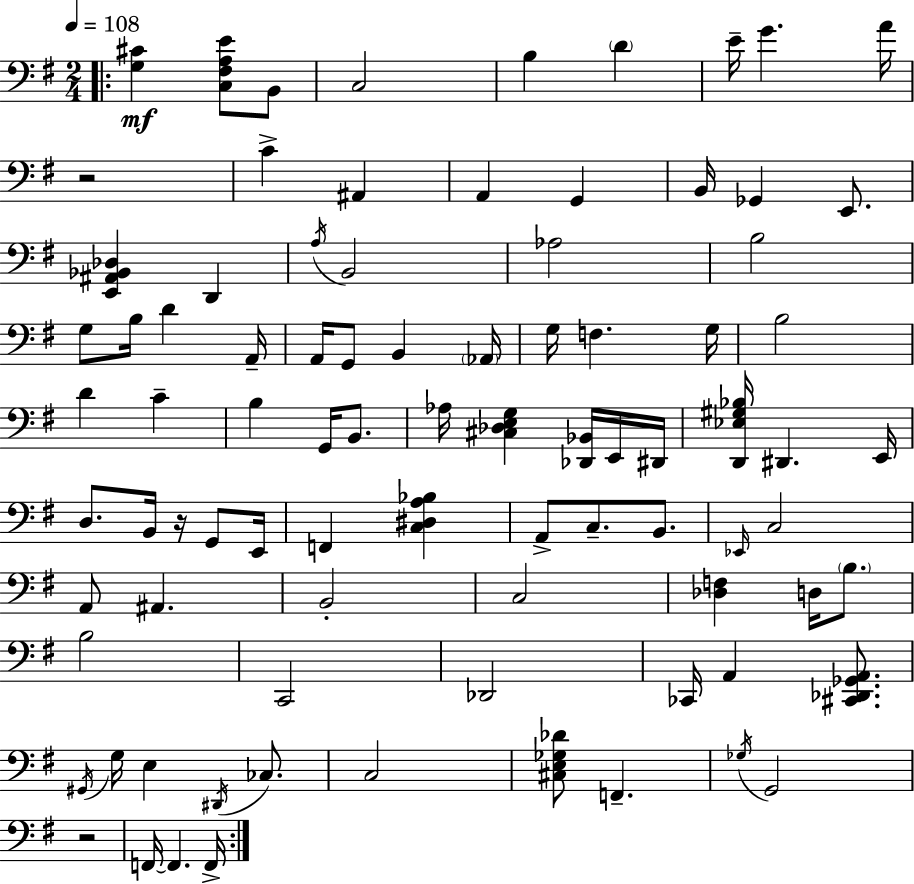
[G3,C#4]/q [C3,F#3,A3,E4]/e B2/e C3/h B3/q D4/q E4/s G4/q. A4/s R/h C4/q A#2/q A2/q G2/q B2/s Gb2/q E2/e. [E2,A#2,Bb2,Db3]/q D2/q {A3/s} B2/h Ab3/h B3/h G3/e B3/s D4/q A2/s A2/s G2/e B2/q Ab2/s G3/s F3/q. G3/s B3/h D4/q C4/q B3/q G2/s B2/e. Ab3/s [C#3,Db3,E3,G3]/q [Db2,Bb2]/s E2/s D#2/s [D2,Eb3,G#3,Bb3]/s D#2/q. E2/s D3/e. B2/s R/s G2/e E2/s F2/q [C3,D#3,A3,Bb3]/q A2/e C3/e. B2/e. {Eb2/s} C3/h A2/e A#2/q. B2/h C3/h [Db3,F3]/q D3/s B3/e. B3/h C2/h Db2/h Cb2/s A2/q [C#2,Db2,Gb2,A2]/e. {G#2/s} G3/s E3/q {D#2/s} Cb3/e. C3/h [C#3,E3,Gb3,Db4]/e F2/q. {Gb3/s} G2/h R/h F2/s F2/q. F2/s